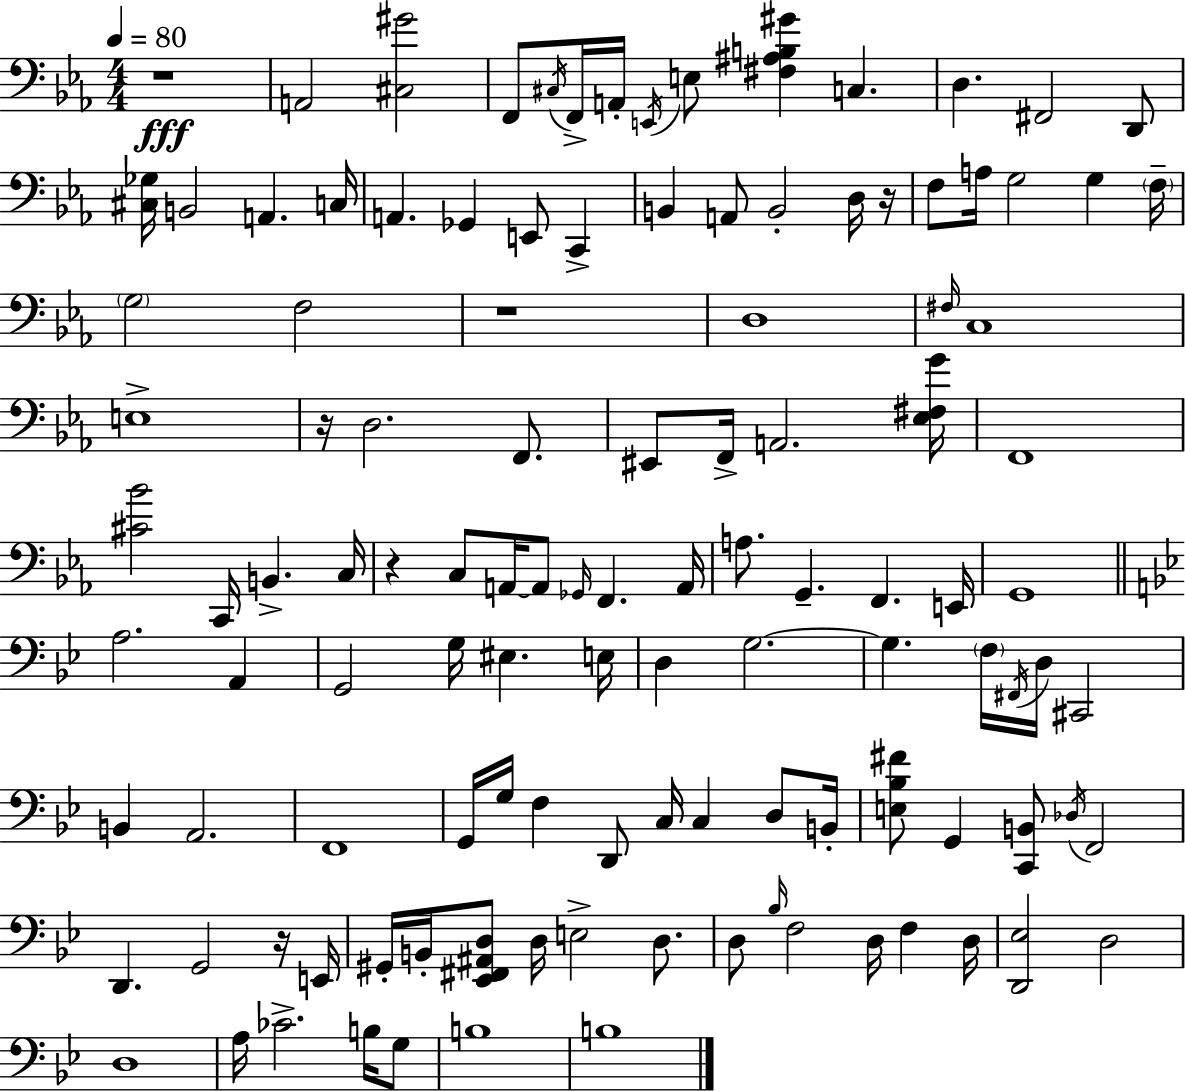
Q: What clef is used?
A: bass